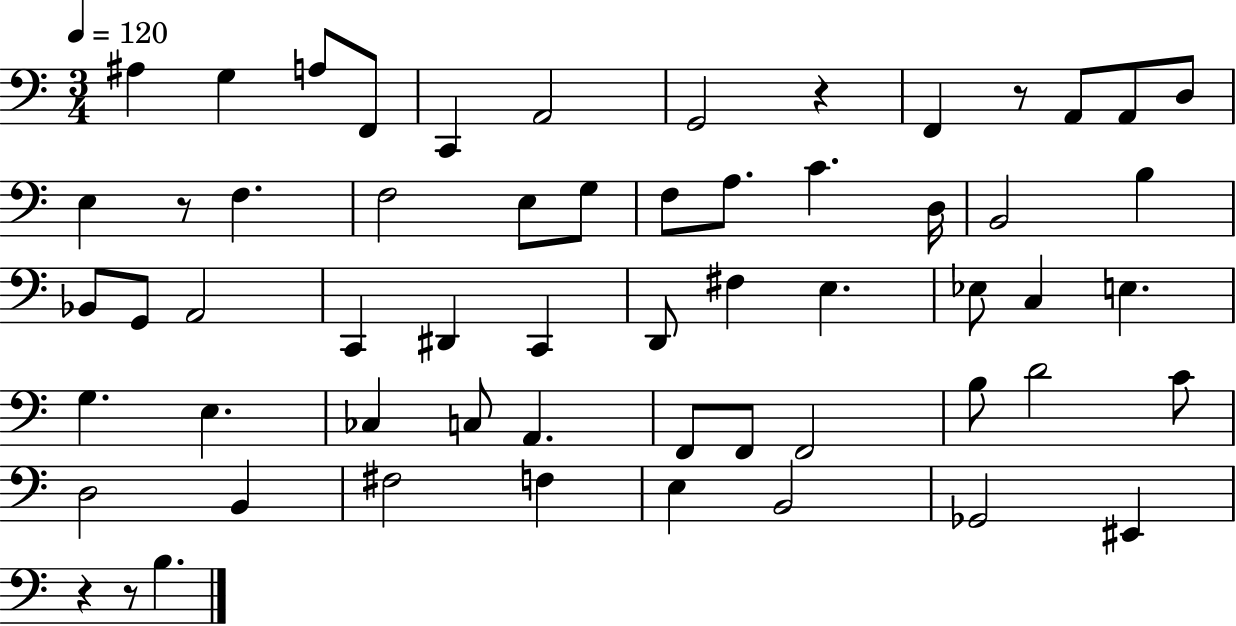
X:1
T:
M:3/4
L:1/8
Q:1/4=120
K:C clef=bass
^A,2 G,2 =A, F,, | C,,2 A,,4 | G,,4 z2 | F,,2 z A,, A,, D, |
E,2 z F,3 | F,4 E, G, | F, A,3/2 C3 D,/2 | B,,4 B,2 |
_B,, G,, A,,4 | C,,2 ^D,,2 C,,2 | D,, ^F,2 E,3 | _E, C,2 =E,3 |
G,3 E,3 | _C,2 =C, A,,3 | F,, F,, F,,4 | B, D4 C |
D,4 B,,2 | ^F,4 =F,2 | E,2 B,,4 | _G,,4 ^E,,2 |
z2 z B,3 |]